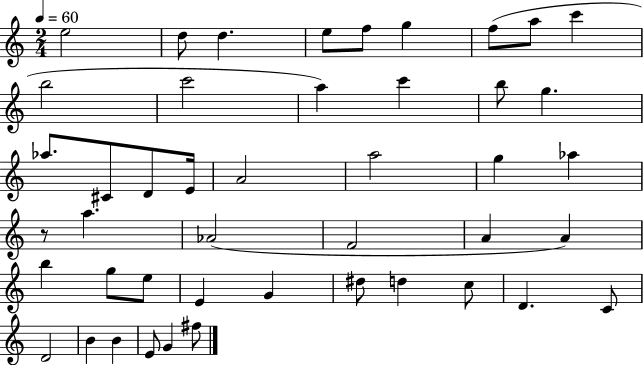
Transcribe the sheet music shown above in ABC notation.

X:1
T:
M:2/4
L:1/8
Q:1/4=60
K:C
e4 | d d3 | e f g2 | (f a c'2 |
b4 | c'4 | a2) c'2 | b g3 |
_a3/2 ^C D E/2 | A4 | a4 | g2 _a2 |
z a3 | (_A4 | F4 | A2 A2) |
b2 g e | E2 G2 | ^d =d2 c | D3 C |
D4 | B2 B2 | E G2 ^f |]